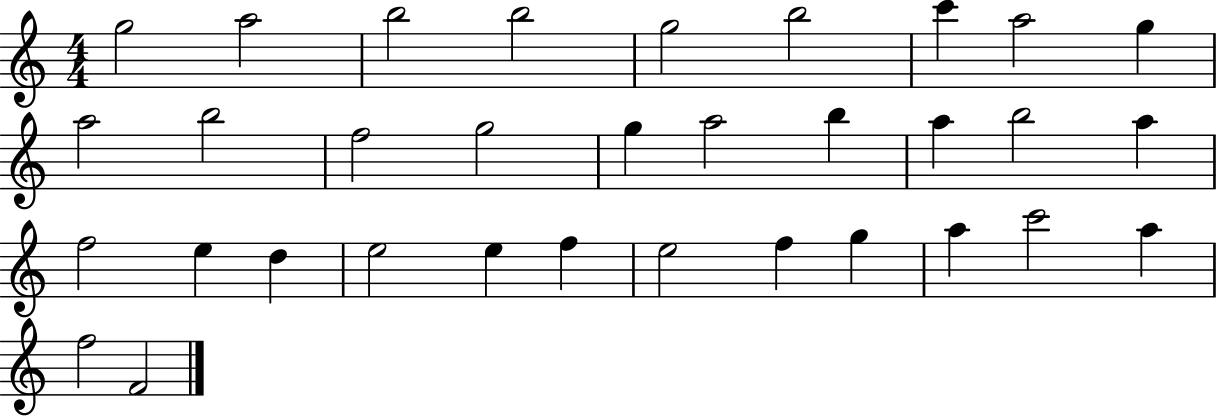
{
  \clef treble
  \numericTimeSignature
  \time 4/4
  \key c \major
  g''2 a''2 | b''2 b''2 | g''2 b''2 | c'''4 a''2 g''4 | \break a''2 b''2 | f''2 g''2 | g''4 a''2 b''4 | a''4 b''2 a''4 | \break f''2 e''4 d''4 | e''2 e''4 f''4 | e''2 f''4 g''4 | a''4 c'''2 a''4 | \break f''2 f'2 | \bar "|."
}